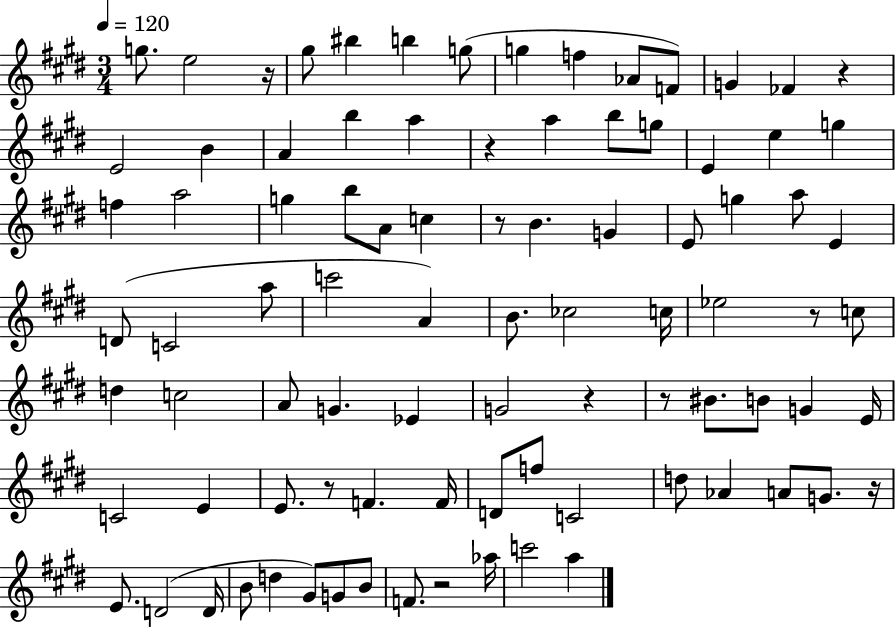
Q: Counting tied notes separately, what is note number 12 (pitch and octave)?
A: Fb4